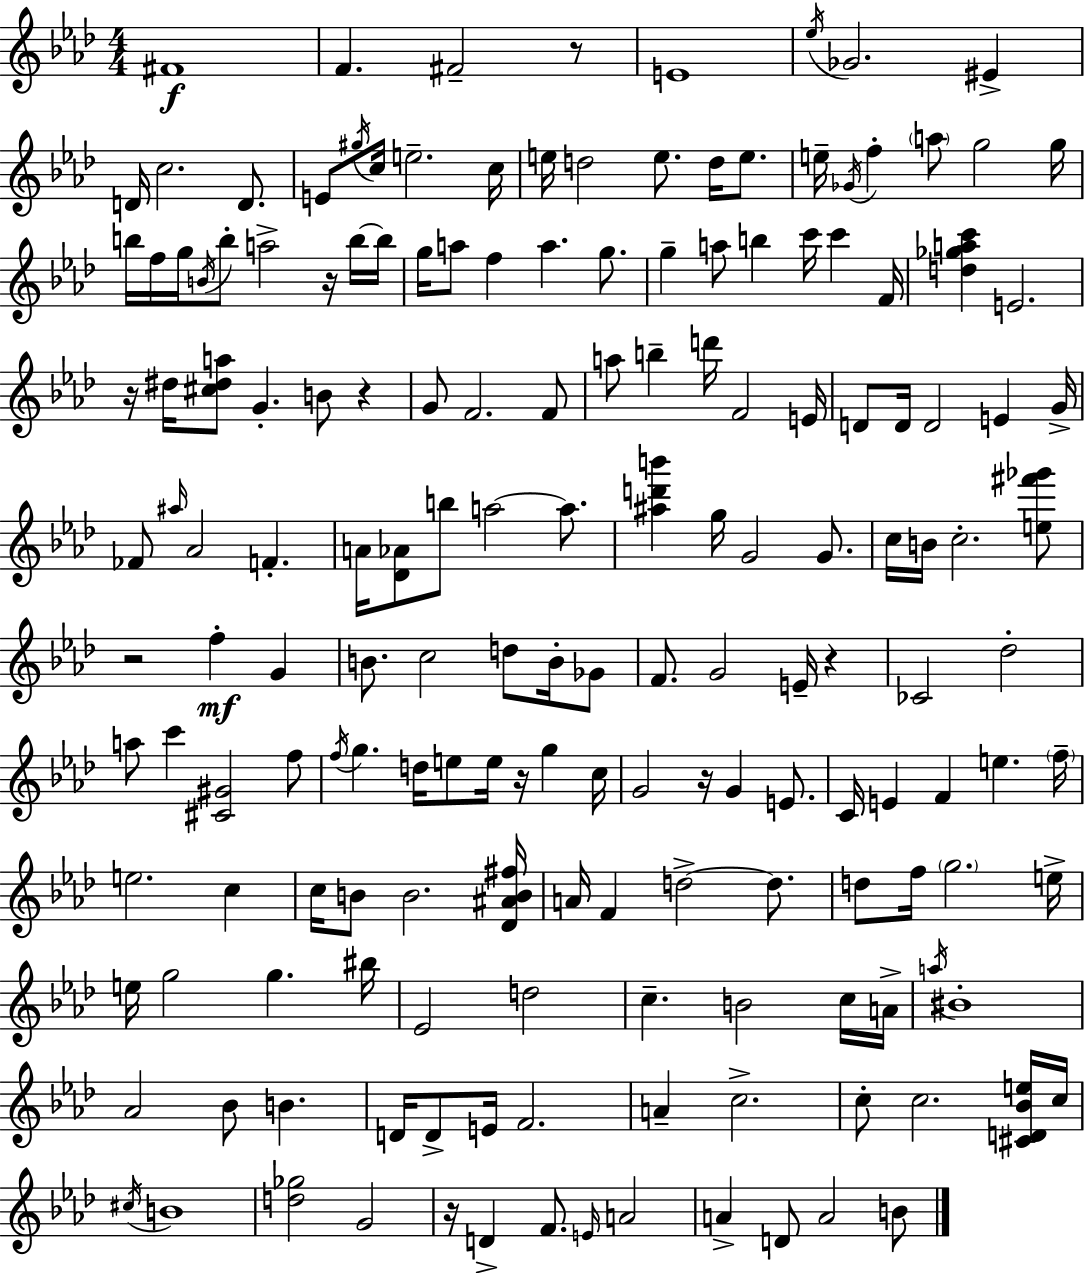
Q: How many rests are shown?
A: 9